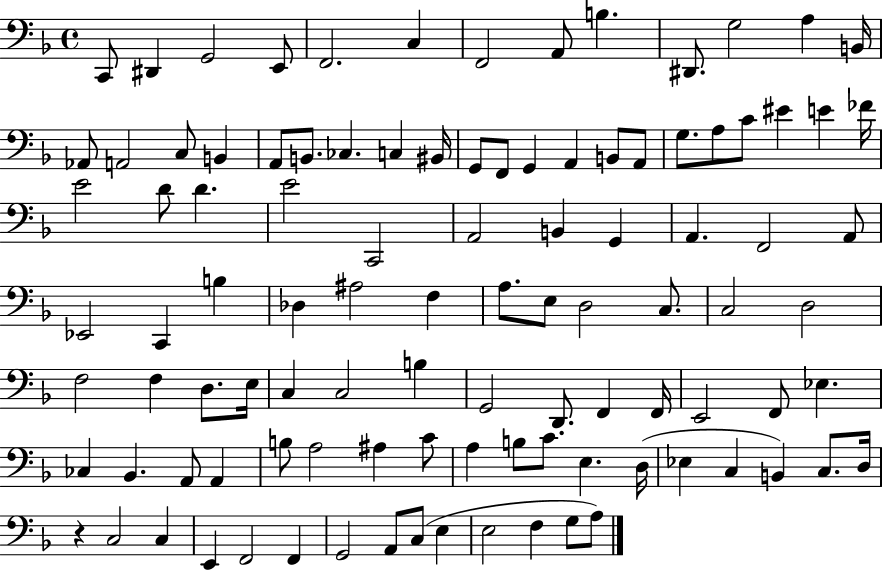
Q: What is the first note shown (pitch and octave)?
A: C2